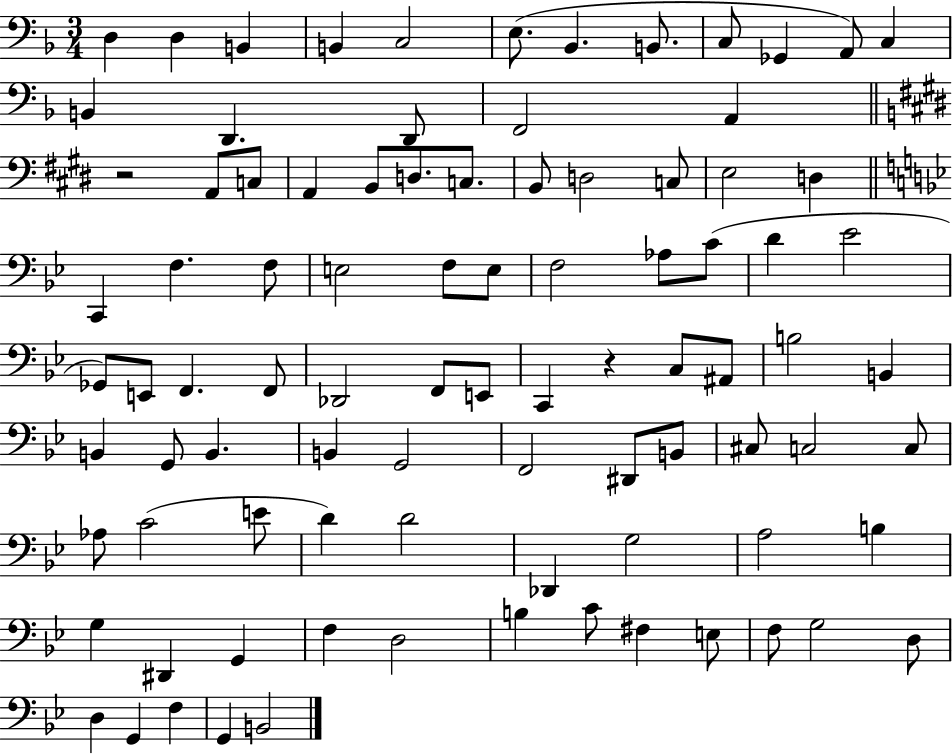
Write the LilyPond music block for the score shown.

{
  \clef bass
  \numericTimeSignature
  \time 3/4
  \key f \major
  d4 d4 b,4 | b,4 c2 | e8.( bes,4. b,8. | c8 ges,4 a,8) c4 | \break b,4 d,4. d,8 | f,2 a,4 | \bar "||" \break \key e \major r2 a,8 c8 | a,4 b,8 d8. c8. | b,8 d2 c8 | e2 d4 | \break \bar "||" \break \key bes \major c,4 f4. f8 | e2 f8 e8 | f2 aes8 c'8( | d'4 ees'2 | \break ges,8) e,8 f,4. f,8 | des,2 f,8 e,8 | c,4 r4 c8 ais,8 | b2 b,4 | \break b,4 g,8 b,4. | b,4 g,2 | f,2 dis,8 b,8 | cis8 c2 c8 | \break aes8 c'2( e'8 | d'4) d'2 | des,4 g2 | a2 b4 | \break g4 dis,4 g,4 | f4 d2 | b4 c'8 fis4 e8 | f8 g2 d8 | \break d4 g,4 f4 | g,4 b,2 | \bar "|."
}